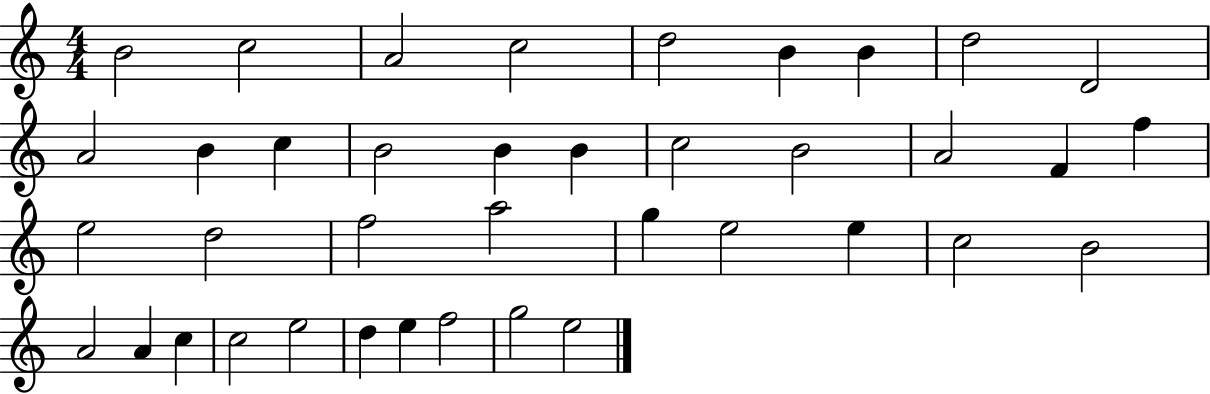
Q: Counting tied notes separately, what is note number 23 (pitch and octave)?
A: F5